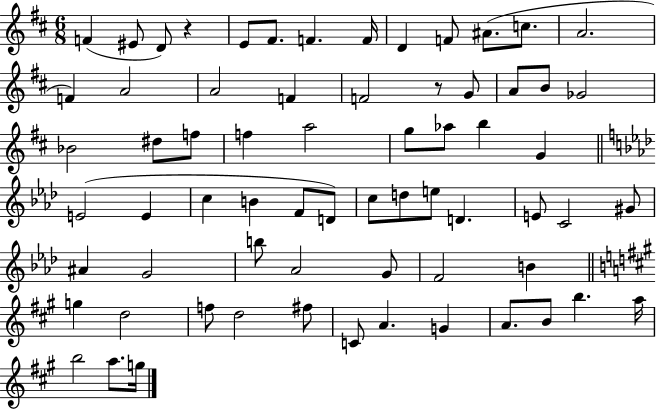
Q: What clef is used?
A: treble